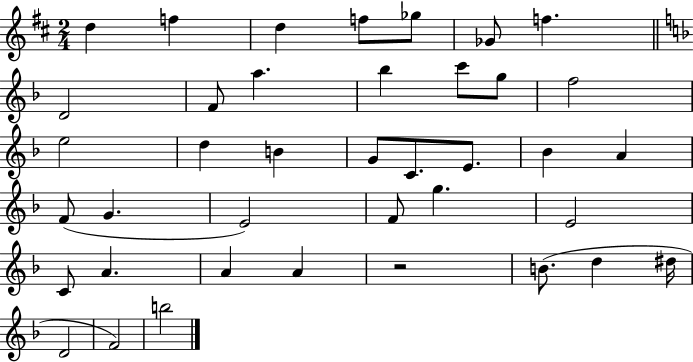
{
  \clef treble
  \numericTimeSignature
  \time 2/4
  \key d \major
  d''4 f''4 | d''4 f''8 ges''8 | ges'8 f''4. | \bar "||" \break \key f \major d'2 | f'8 a''4. | bes''4 c'''8 g''8 | f''2 | \break e''2 | d''4 b'4 | g'8 c'8. e'8. | bes'4 a'4 | \break f'8( g'4. | e'2) | f'8 g''4. | e'2 | \break c'8 a'4. | a'4 a'4 | r2 | b'8.( d''4 dis''16 | \break d'2 | f'2) | b''2 | \bar "|."
}